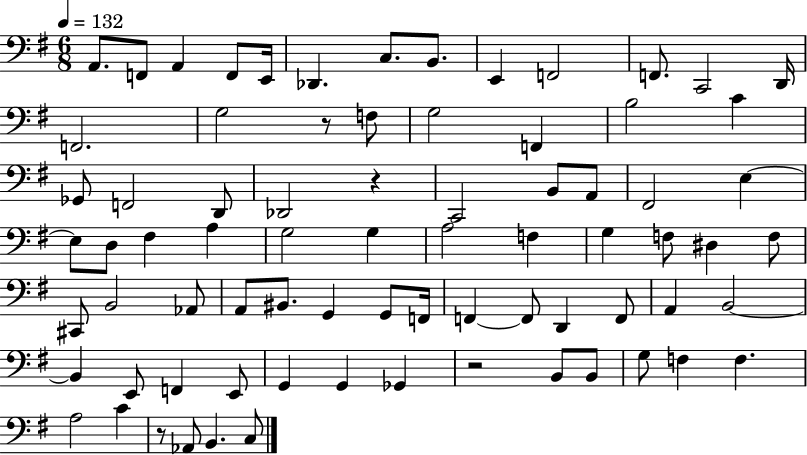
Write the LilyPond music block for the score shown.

{
  \clef bass
  \numericTimeSignature
  \time 6/8
  \key g \major
  \tempo 4 = 132
  a,8. f,8 a,4 f,8 e,16 | des,4. c8. b,8. | e,4 f,2 | f,8. c,2 d,16 | \break f,2. | g2 r8 f8 | g2 f,4 | b2 c'4 | \break ges,8 f,2 d,8 | des,2 r4 | c,2 b,8 a,8 | fis,2 e4~ | \break e8 d8 fis4 a4 | g2 g4 | a2 f4 | g4 f8 dis4 f8 | \break cis,8 b,2 aes,8 | a,8 bis,8. g,4 g,8 f,16 | f,4~ f,8 d,4 f,8 | a,4 b,2~ | \break b,4 e,8 f,4 e,8 | g,4 g,4 ges,4 | r2 b,8 b,8 | g8 f4 f4. | \break a2 c'4 | r8 aes,8 b,4. c8 | \bar "|."
}